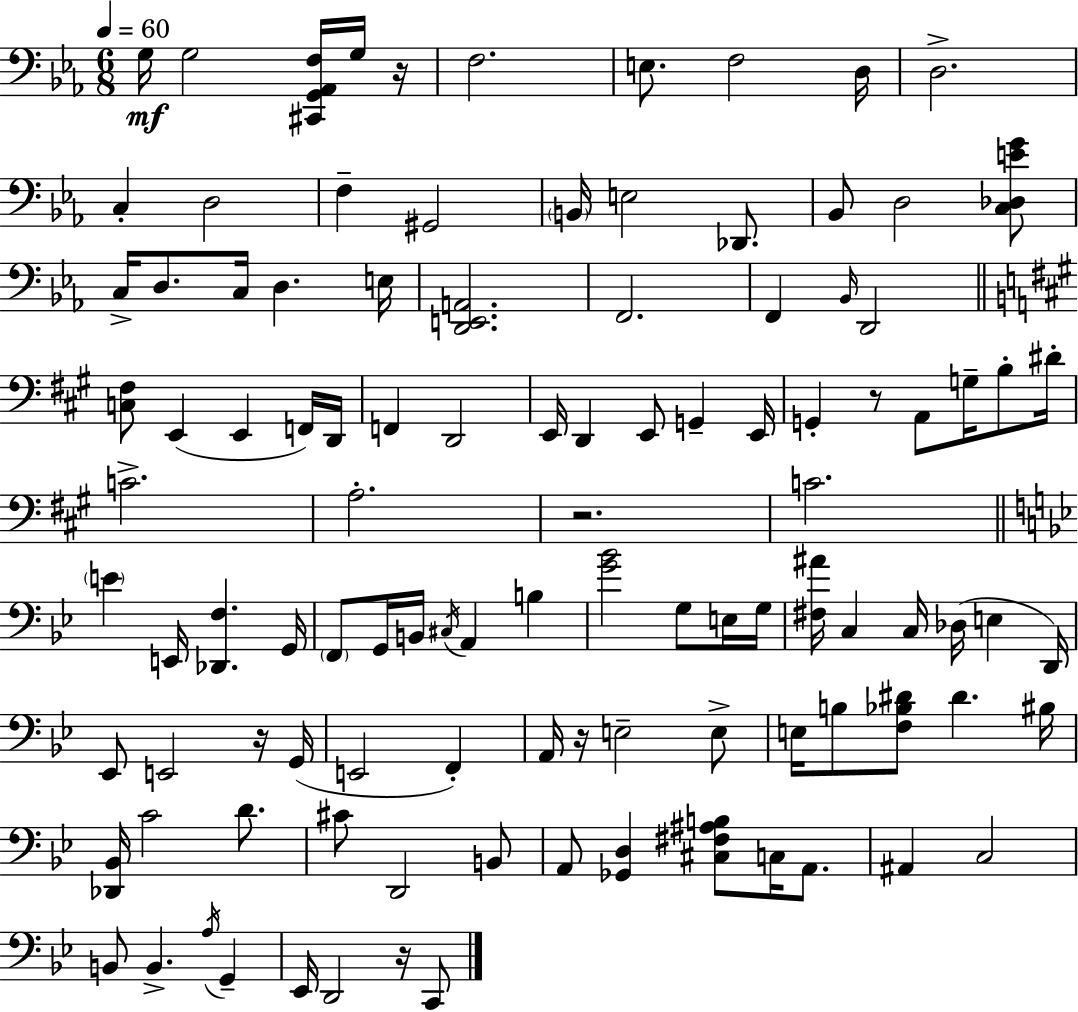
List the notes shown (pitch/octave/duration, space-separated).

G3/s G3/h [C#2,G2,Ab2,F3]/s G3/s R/s F3/h. E3/e. F3/h D3/s D3/h. C3/q D3/h F3/q G#2/h B2/s E3/h Db2/e. Bb2/e D3/h [C3,Db3,E4,G4]/e C3/s D3/e. C3/s D3/q. E3/s [D2,E2,A2]/h. F2/h. F2/q {Bb2/s} D2/h [C3,F#3]/e E2/q E2/q F2/s D2/s F2/q D2/h E2/s D2/q E2/e G2/q E2/s G2/q R/e A2/e G3/s B3/e D#4/s C4/h. A3/h. R/h. C4/h. E4/q E2/s [Db2,F3]/q. G2/s F2/e G2/s B2/s {C#3/s} A2/q B3/q [G4,Bb4]/h G3/e E3/s G3/s [F#3,A#4]/s C3/q C3/s Db3/s E3/q D2/s Eb2/e E2/h R/s G2/s E2/h F2/q A2/s R/s E3/h E3/e E3/s B3/e [F3,Bb3,D#4]/e D#4/q. B#3/s [Db2,Bb2]/s C4/h D4/e. C#4/e D2/h B2/e A2/e [Gb2,D3]/q [C#3,F#3,A#3,B3]/e C3/s A2/e. A#2/q C3/h B2/e B2/q. {A3/s} G2/q Eb2/s D2/h R/s C2/e